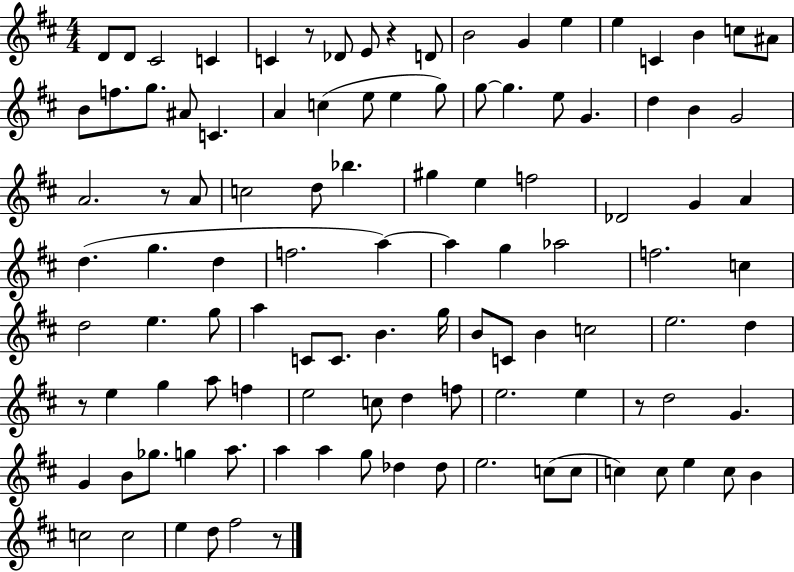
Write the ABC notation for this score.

X:1
T:
M:4/4
L:1/8
K:D
D D C4 =C2 | =C2 z _D E z2 =D | B4 G2 e2 | e2 =C2 B2 =c ^A |
B =f3/2 g3/2 ^A =C3 | A2 (=c2 e e2 g) | g- g3 e G3 | d2 B2 G4 |
A6 z A | =c4 d _b3 | ^g2 e2 =f4 | _D4 G2 A2 |
(d3 g3 d2 | =f6 a2-) | a2 g2 _a4 | =f6 =c2 |
d4 e3 g | a2 =C =C3/2 B3 g/2 | B =C B2 =c4 | e6 d2 |
z e2 g2 a =f2 | e4 =c d2 =f | e6 e2 | z d4 G3 |
G2 B _g3/2 =g2 a3/2 | a2 a2 g _d2 _d | e6 (=c =c | =c2) =c e2 =c B2 |
=c4 =c4 | e2 d f4 z |]